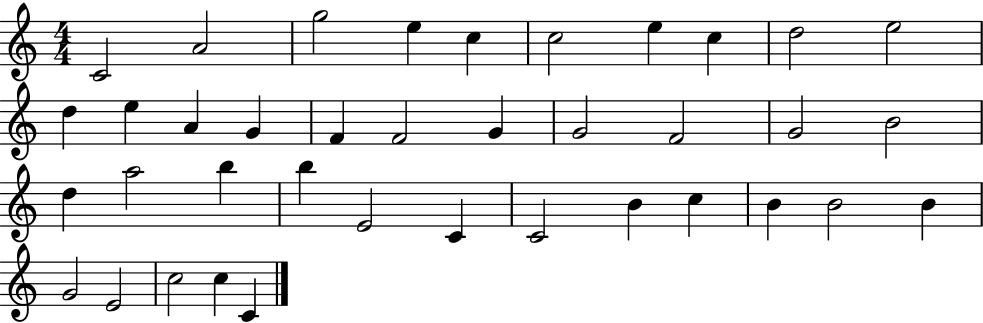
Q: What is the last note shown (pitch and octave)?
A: C4